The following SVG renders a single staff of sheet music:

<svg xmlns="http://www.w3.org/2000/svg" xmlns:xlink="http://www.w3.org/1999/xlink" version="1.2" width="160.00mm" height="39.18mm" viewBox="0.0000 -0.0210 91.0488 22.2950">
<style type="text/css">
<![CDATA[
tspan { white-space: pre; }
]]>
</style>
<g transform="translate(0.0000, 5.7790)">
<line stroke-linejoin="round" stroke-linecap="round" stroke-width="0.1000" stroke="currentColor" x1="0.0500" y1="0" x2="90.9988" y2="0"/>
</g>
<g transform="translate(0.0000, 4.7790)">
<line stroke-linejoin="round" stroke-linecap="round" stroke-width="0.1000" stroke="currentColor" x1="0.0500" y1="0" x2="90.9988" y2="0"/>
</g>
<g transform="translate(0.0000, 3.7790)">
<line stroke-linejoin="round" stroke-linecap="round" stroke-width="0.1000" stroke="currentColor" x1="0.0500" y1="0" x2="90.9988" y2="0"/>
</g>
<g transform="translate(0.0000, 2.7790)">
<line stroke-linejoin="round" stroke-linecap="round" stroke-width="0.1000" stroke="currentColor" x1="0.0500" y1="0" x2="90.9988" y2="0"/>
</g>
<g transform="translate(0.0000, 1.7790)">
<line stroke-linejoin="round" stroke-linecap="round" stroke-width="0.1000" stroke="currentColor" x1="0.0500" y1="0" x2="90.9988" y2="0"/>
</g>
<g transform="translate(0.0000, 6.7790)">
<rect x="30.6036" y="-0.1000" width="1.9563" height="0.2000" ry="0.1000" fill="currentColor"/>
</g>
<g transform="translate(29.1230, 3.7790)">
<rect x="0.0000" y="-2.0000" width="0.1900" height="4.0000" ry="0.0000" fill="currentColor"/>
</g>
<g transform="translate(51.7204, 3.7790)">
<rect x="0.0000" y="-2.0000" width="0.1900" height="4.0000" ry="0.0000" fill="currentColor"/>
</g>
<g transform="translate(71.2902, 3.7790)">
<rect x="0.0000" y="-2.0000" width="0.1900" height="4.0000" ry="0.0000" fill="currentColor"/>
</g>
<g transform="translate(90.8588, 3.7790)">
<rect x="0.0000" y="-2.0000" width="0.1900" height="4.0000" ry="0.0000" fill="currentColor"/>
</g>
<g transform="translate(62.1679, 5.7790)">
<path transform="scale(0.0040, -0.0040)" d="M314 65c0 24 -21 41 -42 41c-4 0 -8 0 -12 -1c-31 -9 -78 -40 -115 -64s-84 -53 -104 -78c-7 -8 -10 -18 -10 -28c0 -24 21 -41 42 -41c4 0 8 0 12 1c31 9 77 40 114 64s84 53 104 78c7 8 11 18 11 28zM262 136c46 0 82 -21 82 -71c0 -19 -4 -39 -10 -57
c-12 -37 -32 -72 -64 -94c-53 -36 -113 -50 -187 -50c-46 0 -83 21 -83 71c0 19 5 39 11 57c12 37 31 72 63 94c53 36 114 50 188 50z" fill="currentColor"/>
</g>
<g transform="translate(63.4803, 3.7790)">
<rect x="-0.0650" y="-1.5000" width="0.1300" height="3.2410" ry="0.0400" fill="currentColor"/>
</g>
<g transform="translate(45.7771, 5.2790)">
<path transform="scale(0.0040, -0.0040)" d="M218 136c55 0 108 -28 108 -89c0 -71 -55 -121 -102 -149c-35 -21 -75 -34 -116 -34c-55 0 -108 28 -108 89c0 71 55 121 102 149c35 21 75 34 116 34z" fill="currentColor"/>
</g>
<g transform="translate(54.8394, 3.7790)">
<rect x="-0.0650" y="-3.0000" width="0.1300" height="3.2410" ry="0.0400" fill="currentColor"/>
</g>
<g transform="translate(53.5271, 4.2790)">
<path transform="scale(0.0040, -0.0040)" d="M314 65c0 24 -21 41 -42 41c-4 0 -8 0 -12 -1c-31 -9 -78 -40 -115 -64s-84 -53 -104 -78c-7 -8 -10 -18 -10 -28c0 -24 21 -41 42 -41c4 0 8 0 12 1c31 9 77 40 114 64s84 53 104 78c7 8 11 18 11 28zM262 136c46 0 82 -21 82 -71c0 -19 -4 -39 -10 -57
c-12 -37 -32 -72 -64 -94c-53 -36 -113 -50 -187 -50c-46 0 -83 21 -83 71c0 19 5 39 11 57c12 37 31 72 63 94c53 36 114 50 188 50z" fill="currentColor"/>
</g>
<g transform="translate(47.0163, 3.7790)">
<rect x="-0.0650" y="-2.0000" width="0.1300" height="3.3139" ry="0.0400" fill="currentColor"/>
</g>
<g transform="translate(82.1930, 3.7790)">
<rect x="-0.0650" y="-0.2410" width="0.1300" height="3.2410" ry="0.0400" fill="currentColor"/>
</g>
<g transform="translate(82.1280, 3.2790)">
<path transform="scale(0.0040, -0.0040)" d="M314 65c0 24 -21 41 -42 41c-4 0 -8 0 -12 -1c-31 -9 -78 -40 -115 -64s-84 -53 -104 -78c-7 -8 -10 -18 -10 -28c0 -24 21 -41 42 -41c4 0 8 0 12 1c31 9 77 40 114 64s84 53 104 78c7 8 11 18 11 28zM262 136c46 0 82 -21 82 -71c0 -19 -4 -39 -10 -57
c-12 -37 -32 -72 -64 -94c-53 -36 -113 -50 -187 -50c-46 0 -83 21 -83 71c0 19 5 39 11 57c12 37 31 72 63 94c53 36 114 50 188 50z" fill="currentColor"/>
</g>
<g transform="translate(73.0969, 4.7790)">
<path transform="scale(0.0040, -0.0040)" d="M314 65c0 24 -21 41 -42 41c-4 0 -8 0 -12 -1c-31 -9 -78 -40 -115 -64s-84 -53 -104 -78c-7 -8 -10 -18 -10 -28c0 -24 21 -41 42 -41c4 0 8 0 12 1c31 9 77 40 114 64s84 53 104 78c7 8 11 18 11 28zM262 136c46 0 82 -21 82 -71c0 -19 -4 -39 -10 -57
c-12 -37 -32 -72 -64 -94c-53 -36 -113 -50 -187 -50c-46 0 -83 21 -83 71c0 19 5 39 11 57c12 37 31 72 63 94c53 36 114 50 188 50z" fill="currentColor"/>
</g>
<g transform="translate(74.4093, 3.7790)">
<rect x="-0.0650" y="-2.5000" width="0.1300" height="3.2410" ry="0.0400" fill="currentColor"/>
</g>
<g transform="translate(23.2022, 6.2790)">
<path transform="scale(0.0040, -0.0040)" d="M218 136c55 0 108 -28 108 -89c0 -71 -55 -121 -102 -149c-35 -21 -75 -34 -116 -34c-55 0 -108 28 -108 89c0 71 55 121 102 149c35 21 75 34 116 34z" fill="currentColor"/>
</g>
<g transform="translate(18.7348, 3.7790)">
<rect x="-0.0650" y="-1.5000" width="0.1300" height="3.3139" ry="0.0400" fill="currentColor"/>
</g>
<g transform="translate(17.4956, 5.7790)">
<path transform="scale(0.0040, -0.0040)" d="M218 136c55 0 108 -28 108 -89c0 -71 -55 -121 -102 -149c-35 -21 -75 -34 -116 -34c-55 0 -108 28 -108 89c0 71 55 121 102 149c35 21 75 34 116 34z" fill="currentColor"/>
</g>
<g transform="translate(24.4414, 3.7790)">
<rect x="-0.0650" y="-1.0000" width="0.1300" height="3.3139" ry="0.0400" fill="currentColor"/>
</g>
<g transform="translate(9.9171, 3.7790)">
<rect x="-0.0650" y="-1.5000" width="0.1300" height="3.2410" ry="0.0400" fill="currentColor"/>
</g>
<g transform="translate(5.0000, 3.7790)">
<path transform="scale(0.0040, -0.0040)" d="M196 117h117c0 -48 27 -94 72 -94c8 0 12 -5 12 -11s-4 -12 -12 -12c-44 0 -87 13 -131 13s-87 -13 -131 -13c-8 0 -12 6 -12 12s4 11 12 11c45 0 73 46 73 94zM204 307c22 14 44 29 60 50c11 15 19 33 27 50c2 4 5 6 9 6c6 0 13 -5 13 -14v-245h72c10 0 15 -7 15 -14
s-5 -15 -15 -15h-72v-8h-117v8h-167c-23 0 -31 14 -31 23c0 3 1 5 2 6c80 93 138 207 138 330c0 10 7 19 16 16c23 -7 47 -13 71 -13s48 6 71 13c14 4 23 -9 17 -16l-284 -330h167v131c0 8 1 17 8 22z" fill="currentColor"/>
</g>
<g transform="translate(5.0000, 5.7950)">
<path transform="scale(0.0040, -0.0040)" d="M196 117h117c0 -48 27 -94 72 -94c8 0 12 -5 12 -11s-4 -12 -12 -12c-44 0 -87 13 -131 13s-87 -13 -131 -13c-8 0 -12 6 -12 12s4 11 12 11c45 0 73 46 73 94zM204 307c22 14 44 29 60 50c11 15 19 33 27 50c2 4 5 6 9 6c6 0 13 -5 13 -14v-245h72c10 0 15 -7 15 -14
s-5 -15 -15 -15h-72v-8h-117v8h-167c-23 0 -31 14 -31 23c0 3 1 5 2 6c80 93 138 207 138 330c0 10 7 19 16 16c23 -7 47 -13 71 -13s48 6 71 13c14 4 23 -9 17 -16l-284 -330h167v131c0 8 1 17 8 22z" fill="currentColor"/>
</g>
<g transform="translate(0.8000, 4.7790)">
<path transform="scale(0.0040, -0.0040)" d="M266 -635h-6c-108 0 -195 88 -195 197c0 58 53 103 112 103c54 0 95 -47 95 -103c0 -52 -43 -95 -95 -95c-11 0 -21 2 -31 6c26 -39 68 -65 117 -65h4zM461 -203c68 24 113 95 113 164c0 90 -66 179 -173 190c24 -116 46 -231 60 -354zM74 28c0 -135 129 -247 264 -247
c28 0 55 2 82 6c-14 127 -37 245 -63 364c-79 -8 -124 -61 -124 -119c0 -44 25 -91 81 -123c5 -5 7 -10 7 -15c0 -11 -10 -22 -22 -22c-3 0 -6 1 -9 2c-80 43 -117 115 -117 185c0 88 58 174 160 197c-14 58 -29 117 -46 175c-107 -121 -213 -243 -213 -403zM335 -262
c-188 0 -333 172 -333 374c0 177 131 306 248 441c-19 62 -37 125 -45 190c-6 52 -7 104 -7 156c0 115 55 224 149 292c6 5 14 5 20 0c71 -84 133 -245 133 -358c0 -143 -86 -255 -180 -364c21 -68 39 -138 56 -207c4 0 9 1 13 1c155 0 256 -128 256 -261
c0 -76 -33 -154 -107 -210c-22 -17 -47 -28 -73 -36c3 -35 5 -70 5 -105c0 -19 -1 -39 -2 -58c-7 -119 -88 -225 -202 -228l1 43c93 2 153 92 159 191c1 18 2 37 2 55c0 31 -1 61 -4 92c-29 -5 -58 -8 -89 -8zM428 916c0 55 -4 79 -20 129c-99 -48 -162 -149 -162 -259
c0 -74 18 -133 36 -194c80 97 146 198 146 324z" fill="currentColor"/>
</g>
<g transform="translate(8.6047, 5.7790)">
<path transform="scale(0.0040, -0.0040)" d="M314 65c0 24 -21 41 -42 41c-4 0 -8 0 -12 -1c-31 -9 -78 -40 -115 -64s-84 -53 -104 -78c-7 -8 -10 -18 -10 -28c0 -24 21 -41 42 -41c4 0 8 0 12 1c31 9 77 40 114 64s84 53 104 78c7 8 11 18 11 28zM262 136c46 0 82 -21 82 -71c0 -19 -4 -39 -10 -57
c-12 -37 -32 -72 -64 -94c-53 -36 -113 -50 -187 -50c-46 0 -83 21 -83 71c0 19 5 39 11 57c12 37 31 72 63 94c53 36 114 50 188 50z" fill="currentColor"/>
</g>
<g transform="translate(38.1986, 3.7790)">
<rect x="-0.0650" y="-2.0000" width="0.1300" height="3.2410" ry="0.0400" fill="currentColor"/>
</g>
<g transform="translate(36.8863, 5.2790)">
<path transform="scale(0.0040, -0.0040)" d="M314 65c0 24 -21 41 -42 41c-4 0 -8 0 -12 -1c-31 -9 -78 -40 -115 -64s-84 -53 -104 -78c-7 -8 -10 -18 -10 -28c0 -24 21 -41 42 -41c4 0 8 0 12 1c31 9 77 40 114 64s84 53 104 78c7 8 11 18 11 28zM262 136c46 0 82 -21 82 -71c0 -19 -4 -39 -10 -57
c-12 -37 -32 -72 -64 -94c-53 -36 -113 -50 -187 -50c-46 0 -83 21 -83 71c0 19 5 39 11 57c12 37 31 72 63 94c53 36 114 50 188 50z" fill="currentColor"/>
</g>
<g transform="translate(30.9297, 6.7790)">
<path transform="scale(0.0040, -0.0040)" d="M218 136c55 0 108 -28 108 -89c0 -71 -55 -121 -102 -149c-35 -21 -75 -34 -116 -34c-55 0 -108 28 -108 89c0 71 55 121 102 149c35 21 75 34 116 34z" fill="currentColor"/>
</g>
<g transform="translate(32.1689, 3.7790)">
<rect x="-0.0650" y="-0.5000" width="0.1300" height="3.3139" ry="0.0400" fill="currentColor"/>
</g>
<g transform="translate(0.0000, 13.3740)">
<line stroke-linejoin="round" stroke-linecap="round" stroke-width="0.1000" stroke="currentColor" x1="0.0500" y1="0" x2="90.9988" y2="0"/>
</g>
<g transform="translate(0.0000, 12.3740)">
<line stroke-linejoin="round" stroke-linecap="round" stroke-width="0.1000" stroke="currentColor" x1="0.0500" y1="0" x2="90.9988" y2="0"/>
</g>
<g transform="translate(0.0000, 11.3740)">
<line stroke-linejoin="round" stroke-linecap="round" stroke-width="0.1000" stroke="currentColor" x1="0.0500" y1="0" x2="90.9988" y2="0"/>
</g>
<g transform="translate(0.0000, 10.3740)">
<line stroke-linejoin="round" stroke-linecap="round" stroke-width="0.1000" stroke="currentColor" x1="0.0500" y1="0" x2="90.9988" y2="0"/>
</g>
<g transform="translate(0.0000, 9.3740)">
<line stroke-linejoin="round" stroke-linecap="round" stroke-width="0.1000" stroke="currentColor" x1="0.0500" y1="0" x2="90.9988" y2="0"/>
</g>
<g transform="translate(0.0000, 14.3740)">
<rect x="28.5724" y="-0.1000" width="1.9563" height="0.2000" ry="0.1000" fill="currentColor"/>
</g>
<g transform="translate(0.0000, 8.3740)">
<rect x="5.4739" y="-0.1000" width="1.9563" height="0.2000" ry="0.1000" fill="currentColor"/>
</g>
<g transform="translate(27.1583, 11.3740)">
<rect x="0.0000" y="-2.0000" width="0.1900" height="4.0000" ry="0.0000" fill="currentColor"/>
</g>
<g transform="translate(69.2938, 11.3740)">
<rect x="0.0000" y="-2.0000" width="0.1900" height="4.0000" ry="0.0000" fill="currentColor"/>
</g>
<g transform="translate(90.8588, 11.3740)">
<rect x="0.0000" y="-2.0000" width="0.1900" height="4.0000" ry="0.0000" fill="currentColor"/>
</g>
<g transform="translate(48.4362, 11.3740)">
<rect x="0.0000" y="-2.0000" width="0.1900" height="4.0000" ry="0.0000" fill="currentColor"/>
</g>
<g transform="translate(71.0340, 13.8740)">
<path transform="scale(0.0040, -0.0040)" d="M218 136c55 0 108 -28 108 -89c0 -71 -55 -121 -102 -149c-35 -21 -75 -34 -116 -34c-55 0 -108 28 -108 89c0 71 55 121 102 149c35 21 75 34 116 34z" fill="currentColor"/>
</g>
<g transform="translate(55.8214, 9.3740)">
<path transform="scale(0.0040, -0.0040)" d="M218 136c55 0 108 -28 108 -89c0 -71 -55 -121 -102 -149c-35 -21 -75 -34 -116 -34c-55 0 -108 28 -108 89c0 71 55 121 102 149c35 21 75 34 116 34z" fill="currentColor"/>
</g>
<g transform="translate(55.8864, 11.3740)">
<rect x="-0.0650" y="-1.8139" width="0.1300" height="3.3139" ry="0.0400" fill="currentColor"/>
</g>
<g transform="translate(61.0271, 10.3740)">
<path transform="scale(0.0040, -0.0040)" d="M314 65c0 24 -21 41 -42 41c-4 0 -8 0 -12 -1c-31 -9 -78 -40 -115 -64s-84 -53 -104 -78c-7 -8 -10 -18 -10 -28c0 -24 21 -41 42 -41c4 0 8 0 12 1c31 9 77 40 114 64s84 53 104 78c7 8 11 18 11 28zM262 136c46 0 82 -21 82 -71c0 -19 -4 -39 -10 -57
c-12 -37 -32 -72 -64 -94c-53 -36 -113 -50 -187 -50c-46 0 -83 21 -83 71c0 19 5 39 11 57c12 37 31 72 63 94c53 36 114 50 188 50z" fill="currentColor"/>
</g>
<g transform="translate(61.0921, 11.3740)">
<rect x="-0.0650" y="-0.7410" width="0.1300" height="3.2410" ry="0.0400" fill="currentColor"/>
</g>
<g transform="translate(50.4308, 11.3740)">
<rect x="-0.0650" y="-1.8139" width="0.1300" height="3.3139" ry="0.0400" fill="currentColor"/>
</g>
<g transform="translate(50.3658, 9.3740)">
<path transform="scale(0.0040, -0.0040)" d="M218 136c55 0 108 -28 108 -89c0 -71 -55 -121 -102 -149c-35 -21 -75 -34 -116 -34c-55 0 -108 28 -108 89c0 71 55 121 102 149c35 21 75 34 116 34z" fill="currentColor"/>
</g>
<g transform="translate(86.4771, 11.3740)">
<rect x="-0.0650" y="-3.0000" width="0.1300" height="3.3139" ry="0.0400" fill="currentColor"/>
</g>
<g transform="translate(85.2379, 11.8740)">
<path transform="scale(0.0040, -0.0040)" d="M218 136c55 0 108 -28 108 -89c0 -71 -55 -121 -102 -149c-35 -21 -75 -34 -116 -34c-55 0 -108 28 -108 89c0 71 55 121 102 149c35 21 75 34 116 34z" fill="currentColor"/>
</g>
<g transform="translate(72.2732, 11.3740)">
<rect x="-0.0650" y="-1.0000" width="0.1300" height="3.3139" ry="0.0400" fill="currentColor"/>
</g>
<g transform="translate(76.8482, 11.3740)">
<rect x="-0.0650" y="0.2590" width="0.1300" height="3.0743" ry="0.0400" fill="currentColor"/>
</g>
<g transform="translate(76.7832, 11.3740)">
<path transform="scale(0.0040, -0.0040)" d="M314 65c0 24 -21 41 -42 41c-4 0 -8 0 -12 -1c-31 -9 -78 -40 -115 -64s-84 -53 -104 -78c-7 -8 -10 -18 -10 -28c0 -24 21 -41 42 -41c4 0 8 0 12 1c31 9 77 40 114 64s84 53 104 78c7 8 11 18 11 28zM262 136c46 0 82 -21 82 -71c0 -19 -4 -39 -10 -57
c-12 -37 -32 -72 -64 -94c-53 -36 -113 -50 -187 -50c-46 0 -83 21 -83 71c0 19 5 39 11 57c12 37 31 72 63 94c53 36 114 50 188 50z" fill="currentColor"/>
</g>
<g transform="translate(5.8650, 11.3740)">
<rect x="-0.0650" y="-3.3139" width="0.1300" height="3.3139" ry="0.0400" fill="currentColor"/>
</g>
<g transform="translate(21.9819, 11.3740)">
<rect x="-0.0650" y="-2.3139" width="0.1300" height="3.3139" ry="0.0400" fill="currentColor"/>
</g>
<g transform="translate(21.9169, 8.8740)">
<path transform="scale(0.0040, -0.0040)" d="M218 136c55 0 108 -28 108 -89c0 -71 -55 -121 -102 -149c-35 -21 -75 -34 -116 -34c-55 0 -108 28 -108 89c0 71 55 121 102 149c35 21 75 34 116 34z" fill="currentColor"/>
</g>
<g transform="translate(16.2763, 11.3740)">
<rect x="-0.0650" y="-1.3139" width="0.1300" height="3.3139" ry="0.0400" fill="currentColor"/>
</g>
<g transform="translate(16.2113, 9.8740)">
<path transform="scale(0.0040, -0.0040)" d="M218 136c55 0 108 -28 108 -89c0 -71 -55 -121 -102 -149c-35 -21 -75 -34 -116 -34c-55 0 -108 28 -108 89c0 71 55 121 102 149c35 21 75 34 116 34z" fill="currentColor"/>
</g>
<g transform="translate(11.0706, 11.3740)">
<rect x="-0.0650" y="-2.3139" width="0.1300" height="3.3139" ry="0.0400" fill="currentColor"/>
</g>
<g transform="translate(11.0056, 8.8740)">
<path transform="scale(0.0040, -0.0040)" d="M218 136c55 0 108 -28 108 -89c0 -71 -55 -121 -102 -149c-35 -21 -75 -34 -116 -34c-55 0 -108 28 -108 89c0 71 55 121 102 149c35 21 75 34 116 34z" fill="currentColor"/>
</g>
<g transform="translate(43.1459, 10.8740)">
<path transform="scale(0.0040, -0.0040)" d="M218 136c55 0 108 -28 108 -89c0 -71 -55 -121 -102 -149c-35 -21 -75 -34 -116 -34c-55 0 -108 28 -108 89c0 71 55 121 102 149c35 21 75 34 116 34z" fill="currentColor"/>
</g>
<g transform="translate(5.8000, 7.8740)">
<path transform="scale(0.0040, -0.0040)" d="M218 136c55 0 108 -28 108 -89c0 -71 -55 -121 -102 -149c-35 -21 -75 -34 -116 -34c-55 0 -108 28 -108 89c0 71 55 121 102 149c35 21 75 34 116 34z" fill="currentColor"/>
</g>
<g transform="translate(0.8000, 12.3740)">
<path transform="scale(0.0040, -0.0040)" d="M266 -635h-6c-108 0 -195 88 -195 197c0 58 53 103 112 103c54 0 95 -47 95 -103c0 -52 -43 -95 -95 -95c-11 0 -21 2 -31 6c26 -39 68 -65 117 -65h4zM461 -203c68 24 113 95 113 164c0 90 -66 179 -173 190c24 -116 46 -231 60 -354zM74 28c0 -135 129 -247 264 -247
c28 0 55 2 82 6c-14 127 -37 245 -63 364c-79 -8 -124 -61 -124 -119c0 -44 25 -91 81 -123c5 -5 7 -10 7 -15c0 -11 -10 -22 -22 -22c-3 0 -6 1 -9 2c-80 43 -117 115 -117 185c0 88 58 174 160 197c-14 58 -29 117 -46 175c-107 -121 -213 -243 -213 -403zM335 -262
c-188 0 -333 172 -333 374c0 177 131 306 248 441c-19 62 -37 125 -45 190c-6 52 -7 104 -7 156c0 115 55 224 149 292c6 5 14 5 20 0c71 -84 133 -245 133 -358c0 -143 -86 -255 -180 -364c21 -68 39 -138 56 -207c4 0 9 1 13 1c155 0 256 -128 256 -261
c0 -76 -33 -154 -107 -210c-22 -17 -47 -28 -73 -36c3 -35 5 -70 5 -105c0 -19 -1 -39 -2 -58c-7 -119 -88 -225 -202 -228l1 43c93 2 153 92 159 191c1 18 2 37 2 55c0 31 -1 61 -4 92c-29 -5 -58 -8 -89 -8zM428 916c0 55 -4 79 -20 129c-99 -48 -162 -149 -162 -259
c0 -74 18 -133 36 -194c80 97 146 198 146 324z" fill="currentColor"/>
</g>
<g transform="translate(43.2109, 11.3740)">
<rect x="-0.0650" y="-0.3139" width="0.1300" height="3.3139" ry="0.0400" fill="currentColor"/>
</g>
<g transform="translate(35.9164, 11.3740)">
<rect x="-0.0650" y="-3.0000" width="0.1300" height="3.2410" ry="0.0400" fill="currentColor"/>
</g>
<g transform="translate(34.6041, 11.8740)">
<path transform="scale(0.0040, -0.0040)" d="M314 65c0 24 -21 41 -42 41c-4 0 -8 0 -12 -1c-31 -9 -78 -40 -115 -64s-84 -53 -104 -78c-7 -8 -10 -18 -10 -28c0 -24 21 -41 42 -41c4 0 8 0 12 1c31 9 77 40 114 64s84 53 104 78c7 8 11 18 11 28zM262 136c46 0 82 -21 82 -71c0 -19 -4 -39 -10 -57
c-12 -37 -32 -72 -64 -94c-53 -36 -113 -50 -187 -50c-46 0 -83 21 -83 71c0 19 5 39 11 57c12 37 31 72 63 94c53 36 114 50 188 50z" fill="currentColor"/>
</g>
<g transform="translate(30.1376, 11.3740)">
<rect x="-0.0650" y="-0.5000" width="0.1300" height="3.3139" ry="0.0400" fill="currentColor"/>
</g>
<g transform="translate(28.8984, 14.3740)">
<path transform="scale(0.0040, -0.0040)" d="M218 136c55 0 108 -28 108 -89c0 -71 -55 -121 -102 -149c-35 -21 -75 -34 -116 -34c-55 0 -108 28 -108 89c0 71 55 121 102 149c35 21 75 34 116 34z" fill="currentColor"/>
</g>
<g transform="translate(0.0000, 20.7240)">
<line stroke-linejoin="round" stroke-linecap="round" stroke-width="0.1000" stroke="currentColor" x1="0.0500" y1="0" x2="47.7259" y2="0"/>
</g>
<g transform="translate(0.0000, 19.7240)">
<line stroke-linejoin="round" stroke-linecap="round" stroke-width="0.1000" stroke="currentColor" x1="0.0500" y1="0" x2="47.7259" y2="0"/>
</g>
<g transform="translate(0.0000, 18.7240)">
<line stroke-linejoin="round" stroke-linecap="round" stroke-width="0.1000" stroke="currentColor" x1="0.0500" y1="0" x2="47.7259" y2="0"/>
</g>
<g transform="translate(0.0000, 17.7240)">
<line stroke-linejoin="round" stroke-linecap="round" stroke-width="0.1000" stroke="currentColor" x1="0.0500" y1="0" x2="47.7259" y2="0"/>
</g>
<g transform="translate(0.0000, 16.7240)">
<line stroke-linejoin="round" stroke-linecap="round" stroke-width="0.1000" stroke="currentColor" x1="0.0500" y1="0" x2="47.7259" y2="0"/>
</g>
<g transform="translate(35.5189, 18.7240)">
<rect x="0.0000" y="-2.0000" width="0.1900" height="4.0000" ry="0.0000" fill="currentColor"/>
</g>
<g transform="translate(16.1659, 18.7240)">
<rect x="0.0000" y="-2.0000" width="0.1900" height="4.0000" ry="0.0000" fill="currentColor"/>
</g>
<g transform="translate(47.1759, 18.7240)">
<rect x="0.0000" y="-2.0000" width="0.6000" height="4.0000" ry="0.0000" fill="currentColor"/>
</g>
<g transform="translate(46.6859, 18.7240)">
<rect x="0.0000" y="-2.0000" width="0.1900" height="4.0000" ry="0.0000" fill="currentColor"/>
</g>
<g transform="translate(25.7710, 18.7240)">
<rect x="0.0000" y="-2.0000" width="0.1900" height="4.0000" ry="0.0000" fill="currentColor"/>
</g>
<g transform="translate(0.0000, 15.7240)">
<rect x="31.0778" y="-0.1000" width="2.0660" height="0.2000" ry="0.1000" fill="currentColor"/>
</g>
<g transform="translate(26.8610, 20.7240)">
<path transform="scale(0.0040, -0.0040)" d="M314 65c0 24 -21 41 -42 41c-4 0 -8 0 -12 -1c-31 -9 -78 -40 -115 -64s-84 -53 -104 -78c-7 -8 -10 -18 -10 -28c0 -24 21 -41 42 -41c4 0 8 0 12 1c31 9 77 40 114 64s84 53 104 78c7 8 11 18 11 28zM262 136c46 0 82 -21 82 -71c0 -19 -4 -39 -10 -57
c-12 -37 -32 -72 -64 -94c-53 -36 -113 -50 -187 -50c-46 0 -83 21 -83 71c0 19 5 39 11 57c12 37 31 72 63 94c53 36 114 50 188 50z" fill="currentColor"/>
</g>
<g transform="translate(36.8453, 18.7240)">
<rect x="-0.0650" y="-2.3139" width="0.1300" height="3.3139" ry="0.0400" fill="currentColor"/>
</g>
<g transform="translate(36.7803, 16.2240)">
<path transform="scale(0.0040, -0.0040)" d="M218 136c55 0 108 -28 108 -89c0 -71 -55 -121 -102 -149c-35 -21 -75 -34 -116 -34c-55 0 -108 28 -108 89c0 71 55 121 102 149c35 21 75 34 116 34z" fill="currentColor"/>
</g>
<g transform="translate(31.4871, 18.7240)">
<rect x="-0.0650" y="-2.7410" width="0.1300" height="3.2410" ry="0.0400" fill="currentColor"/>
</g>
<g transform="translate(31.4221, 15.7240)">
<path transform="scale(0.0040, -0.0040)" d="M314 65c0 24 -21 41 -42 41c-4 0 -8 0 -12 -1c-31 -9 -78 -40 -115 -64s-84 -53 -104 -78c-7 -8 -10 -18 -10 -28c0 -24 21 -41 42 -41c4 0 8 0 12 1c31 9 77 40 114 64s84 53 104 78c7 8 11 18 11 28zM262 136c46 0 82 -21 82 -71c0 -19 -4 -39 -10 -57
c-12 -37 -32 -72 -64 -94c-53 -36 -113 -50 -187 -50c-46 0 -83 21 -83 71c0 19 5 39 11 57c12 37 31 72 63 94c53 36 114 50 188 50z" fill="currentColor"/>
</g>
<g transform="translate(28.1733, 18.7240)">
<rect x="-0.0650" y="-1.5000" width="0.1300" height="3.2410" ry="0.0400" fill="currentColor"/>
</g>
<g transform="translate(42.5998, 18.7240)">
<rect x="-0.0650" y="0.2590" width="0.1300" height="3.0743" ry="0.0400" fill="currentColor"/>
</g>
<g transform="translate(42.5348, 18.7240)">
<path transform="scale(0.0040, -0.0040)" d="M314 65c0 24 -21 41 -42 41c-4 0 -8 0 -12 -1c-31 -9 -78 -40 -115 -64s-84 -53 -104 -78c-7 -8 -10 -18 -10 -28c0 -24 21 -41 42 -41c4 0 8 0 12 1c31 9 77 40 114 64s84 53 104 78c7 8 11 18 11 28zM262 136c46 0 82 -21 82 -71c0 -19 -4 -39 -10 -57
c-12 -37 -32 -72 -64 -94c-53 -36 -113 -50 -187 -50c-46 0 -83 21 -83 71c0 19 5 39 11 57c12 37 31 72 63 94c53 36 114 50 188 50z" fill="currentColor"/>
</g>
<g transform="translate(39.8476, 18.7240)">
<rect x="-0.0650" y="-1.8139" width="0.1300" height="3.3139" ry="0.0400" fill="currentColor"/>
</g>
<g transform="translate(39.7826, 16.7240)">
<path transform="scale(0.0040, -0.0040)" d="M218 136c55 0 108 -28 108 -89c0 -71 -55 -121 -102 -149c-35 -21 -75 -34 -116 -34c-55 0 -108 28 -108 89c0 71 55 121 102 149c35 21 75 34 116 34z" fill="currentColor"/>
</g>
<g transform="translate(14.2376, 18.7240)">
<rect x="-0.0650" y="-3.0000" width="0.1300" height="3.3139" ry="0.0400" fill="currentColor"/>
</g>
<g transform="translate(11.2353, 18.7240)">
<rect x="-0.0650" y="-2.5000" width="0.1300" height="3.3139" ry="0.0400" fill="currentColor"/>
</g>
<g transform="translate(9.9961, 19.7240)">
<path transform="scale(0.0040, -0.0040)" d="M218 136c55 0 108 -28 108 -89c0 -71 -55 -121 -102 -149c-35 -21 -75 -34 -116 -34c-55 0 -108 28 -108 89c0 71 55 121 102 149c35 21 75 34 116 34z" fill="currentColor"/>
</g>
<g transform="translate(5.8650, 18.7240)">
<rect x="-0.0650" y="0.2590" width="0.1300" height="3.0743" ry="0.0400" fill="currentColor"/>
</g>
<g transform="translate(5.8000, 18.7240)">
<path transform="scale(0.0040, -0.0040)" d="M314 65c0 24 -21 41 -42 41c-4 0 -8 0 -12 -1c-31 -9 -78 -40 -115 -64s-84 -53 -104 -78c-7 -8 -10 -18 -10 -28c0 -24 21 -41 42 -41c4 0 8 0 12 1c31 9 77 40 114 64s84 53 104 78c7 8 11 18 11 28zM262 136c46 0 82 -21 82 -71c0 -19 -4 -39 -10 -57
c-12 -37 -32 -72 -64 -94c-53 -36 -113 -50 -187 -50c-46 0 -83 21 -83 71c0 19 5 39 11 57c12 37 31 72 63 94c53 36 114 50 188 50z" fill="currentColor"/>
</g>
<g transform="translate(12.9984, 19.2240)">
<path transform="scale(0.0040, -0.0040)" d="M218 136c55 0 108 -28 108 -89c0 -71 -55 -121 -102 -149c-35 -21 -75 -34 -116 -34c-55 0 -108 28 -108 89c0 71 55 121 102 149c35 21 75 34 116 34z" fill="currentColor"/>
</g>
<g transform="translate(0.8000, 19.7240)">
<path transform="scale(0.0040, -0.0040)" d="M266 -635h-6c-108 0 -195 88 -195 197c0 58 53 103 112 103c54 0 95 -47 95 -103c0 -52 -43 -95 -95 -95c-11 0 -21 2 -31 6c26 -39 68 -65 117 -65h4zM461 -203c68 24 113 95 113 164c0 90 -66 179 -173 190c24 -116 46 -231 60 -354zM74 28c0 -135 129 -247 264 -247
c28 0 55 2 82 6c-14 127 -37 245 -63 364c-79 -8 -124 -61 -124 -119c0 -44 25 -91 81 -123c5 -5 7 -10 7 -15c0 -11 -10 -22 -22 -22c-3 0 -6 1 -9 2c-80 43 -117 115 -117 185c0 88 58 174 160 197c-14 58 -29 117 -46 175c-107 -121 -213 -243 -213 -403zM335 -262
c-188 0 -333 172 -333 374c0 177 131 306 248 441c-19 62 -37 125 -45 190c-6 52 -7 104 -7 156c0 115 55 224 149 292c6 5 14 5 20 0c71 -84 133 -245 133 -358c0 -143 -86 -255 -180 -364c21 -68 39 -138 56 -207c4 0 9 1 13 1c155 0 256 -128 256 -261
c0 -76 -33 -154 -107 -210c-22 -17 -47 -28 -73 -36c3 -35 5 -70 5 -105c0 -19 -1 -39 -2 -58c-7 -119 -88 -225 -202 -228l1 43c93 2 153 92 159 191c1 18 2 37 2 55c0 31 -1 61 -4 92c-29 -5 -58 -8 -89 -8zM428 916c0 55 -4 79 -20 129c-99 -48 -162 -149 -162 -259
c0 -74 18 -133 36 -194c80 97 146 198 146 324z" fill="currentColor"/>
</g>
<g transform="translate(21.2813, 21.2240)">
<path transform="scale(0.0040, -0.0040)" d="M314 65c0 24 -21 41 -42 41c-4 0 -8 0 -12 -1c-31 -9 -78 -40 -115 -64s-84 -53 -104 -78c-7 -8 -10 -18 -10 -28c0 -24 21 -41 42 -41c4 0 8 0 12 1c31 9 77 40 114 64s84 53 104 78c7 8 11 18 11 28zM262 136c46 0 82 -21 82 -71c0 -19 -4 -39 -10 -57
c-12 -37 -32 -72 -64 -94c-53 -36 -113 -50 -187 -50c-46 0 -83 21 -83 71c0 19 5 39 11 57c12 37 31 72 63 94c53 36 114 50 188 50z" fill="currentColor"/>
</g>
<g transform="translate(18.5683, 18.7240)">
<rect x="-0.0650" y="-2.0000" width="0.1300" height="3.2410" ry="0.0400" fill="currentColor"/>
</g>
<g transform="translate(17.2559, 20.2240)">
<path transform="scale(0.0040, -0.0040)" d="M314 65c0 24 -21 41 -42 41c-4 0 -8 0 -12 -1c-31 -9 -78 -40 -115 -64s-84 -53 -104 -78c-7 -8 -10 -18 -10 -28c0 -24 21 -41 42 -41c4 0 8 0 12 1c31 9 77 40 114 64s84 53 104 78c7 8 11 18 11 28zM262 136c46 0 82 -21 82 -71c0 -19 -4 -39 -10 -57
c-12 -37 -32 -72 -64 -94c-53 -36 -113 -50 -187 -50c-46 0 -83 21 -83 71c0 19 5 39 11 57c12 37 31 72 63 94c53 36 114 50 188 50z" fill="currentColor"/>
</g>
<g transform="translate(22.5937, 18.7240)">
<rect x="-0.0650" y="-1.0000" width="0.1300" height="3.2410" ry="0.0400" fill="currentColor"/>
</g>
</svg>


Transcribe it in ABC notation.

X:1
T:
M:4/4
L:1/8
K:C
E4 E2 D2 | C2 F4 F2 | A4 E4 | G4 c4 |
b2 g2 e2 g2 | C2 A4 c2 | f2 f2 d4 | D2 B4 A2 |
B4 G2 A2 | F4 D4 | E4 a4 | g2 f2 B4 |]